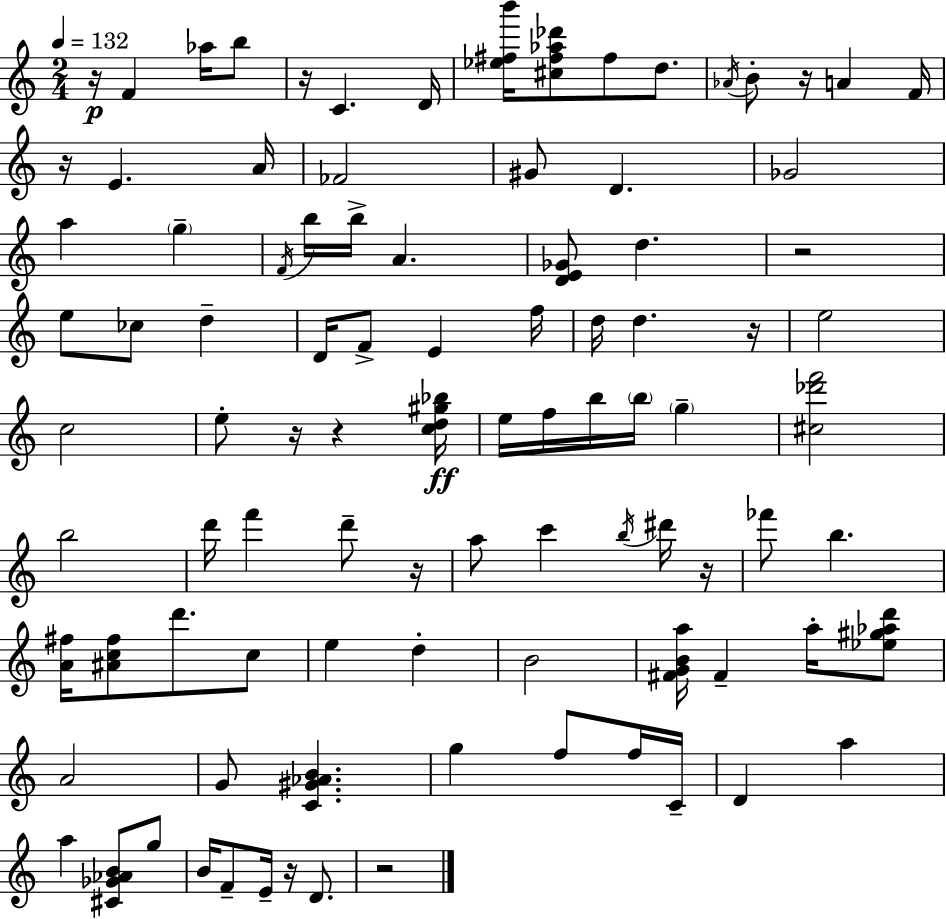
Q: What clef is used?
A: treble